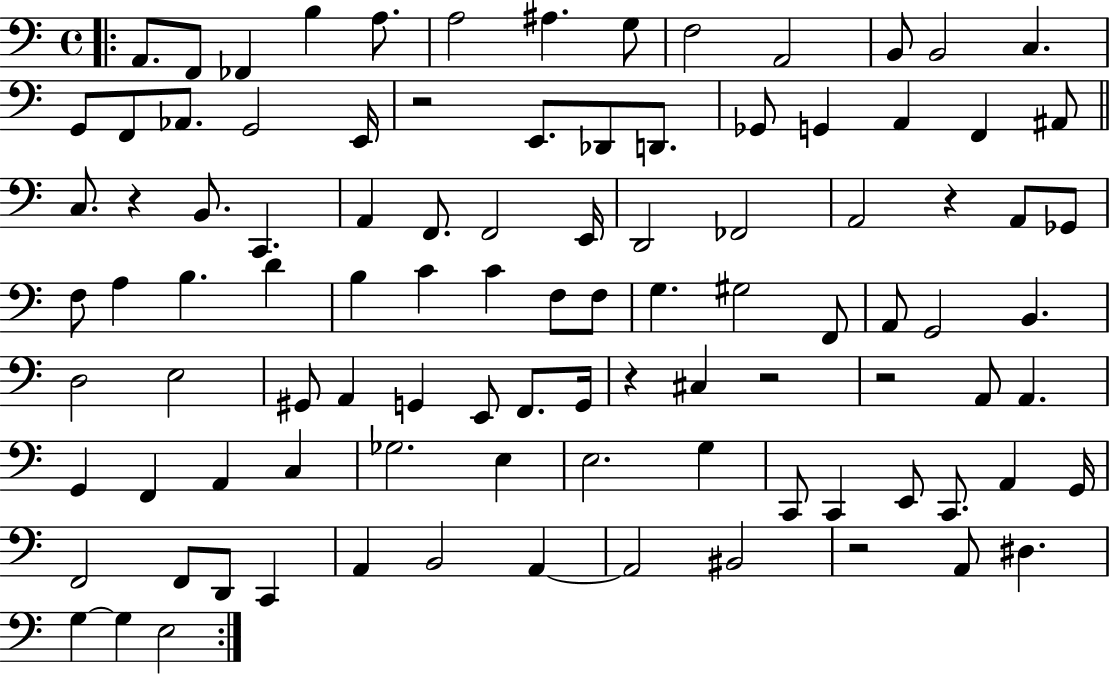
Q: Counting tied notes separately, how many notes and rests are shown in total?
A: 99